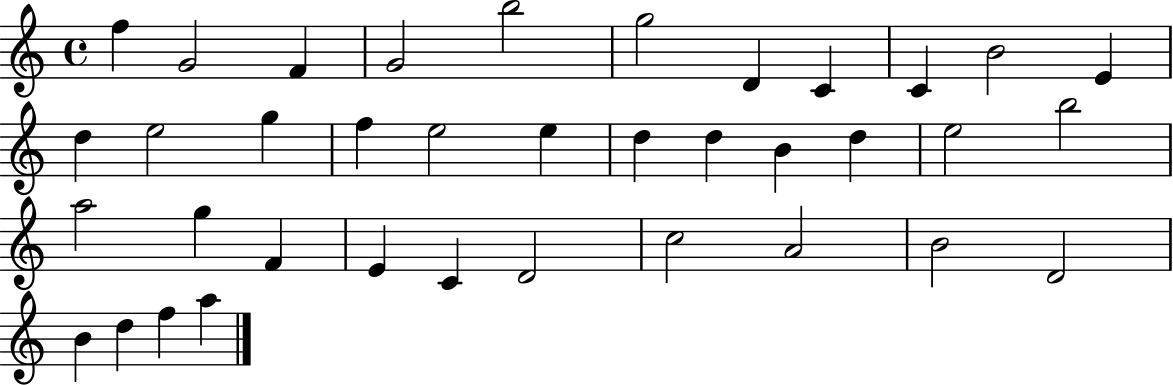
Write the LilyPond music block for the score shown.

{
  \clef treble
  \time 4/4
  \defaultTimeSignature
  \key c \major
  f''4 g'2 f'4 | g'2 b''2 | g''2 d'4 c'4 | c'4 b'2 e'4 | \break d''4 e''2 g''4 | f''4 e''2 e''4 | d''4 d''4 b'4 d''4 | e''2 b''2 | \break a''2 g''4 f'4 | e'4 c'4 d'2 | c''2 a'2 | b'2 d'2 | \break b'4 d''4 f''4 a''4 | \bar "|."
}